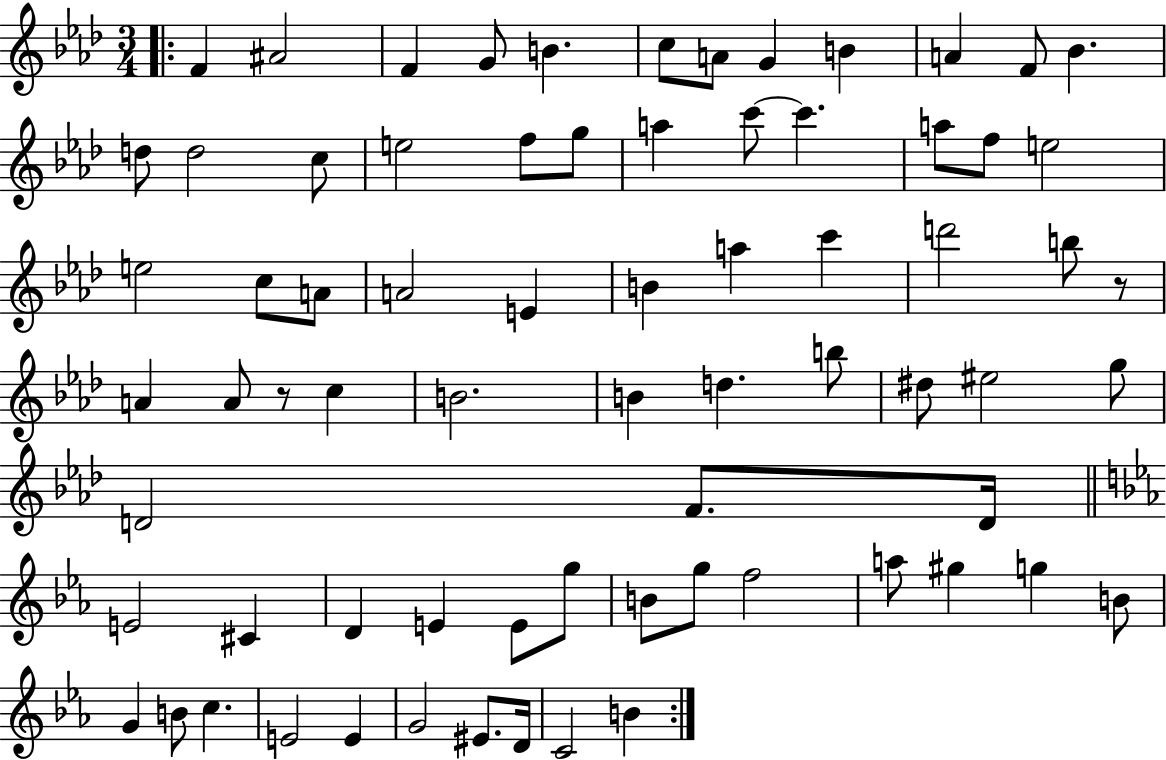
{
  \clef treble
  \numericTimeSignature
  \time 3/4
  \key aes \major
  \repeat volta 2 { \bar ".|:" f'4 ais'2 | f'4 g'8 b'4. | c''8 a'8 g'4 b'4 | a'4 f'8 bes'4. | \break d''8 d''2 c''8 | e''2 f''8 g''8 | a''4 c'''8~ c'''4. | a''8 f''8 e''2 | \break e''2 c''8 a'8 | a'2 e'4 | b'4 a''4 c'''4 | d'''2 b''8 r8 | \break a'4 a'8 r8 c''4 | b'2. | b'4 d''4. b''8 | dis''8 eis''2 g''8 | \break d'2 f'8. d'16 | \bar "||" \break \key c \minor e'2 cis'4 | d'4 e'4 e'8 g''8 | b'8 g''8 f''2 | a''8 gis''4 g''4 b'8 | \break g'4 b'8 c''4. | e'2 e'4 | g'2 eis'8. d'16 | c'2 b'4 | \break }
}